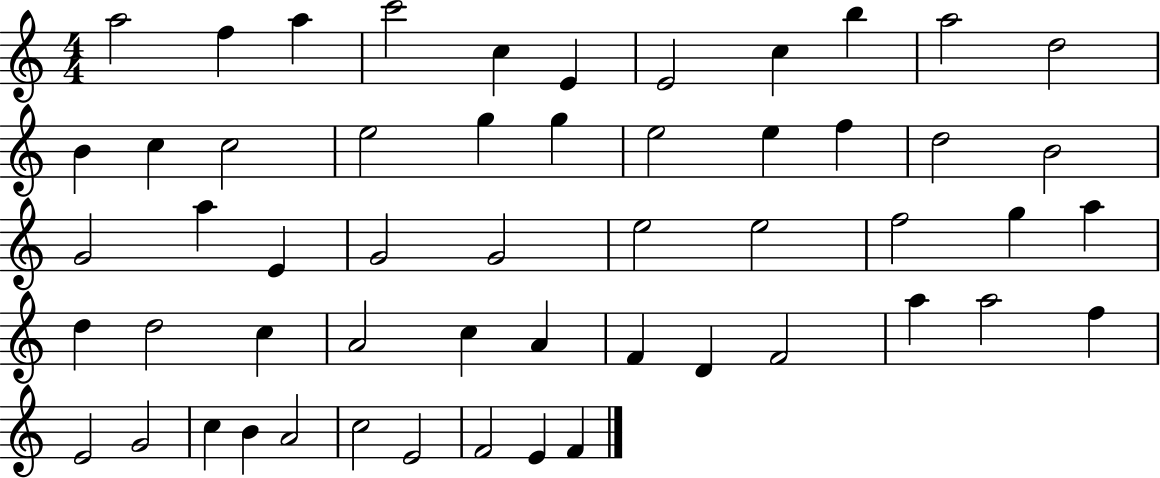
{
  \clef treble
  \numericTimeSignature
  \time 4/4
  \key c \major
  a''2 f''4 a''4 | c'''2 c''4 e'4 | e'2 c''4 b''4 | a''2 d''2 | \break b'4 c''4 c''2 | e''2 g''4 g''4 | e''2 e''4 f''4 | d''2 b'2 | \break g'2 a''4 e'4 | g'2 g'2 | e''2 e''2 | f''2 g''4 a''4 | \break d''4 d''2 c''4 | a'2 c''4 a'4 | f'4 d'4 f'2 | a''4 a''2 f''4 | \break e'2 g'2 | c''4 b'4 a'2 | c''2 e'2 | f'2 e'4 f'4 | \break \bar "|."
}